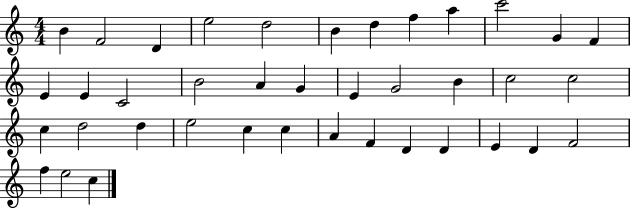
{
  \clef treble
  \numericTimeSignature
  \time 4/4
  \key c \major
  b'4 f'2 d'4 | e''2 d''2 | b'4 d''4 f''4 a''4 | c'''2 g'4 f'4 | \break e'4 e'4 c'2 | b'2 a'4 g'4 | e'4 g'2 b'4 | c''2 c''2 | \break c''4 d''2 d''4 | e''2 c''4 c''4 | a'4 f'4 d'4 d'4 | e'4 d'4 f'2 | \break f''4 e''2 c''4 | \bar "|."
}